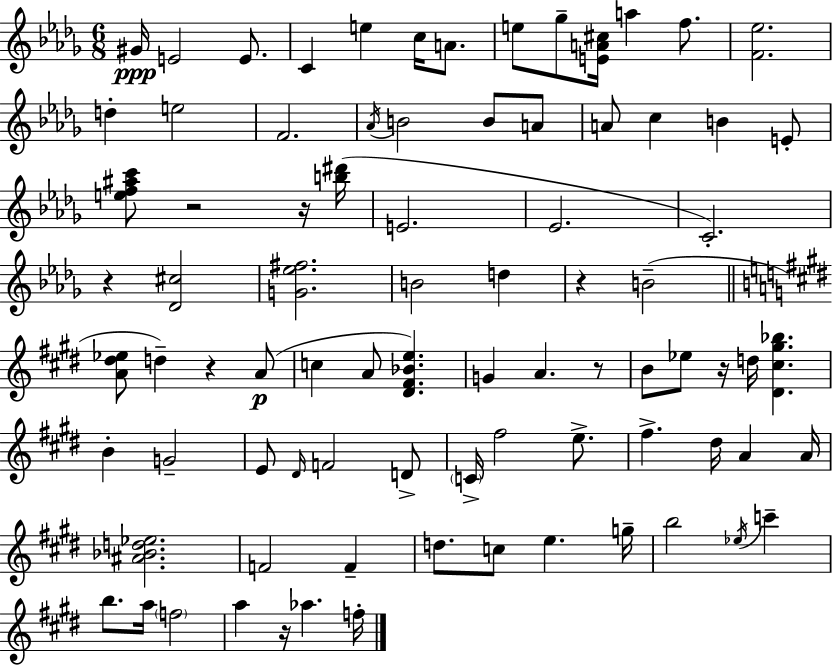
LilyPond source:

{
  \clef treble
  \numericTimeSignature
  \time 6/8
  \key bes \minor
  gis'16\ppp e'2 e'8. | c'4 e''4 c''16 a'8. | e''8 ges''8-- <e' a' cis''>16 a''4 f''8. | <f' ees''>2. | \break d''4-. e''2 | f'2. | \acciaccatura { aes'16 } b'2 b'8 a'8 | a'8 c''4 b'4 e'8-. | \break <e'' f'' ais'' c'''>8 r2 r16 <b'' dis'''>16( | e'2. | ees'2. | c'2.-.) | \break r4 <des' cis''>2 | <g' ees'' fis''>2. | b'2 d''4 | r4 b'2--( | \break \bar "||" \break \key e \major <a' dis'' ees''>8 d''4--) r4 a'8(\p | c''4 a'8 <dis' fis' bes' e''>4.) | g'4 a'4. r8 | b'8 ees''8 r16 d''16 <dis' cis'' gis'' bes''>4. | \break b'4-. g'2-- | e'8 \grace { dis'16 } f'2 d'8-> | \parenthesize c'16-> fis''2 e''8.-> | fis''4.-> dis''16 a'4 a'16 | \break <ais' bes' d'' ees''>2. | f'2 f'4-- | d''8. c''8 e''4. g''16-- | b''2 \acciaccatura { ees''16 } c'''4-- | \break b''8. a''16 \parenthesize f''2 | a''4 r16 aes''4. f''16-. | \bar "|."
}